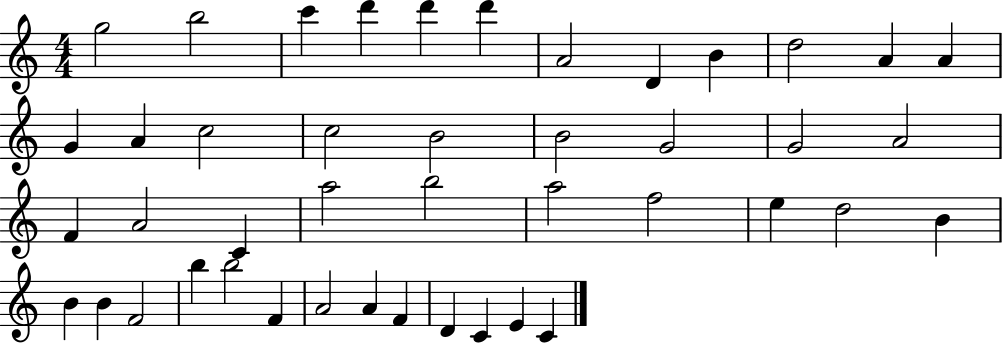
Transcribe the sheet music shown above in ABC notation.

X:1
T:
M:4/4
L:1/8
K:C
g4 b4 | c'2 d'2 d'2 d'2 | A4 D2 B2 | d4 A2 A2 |
G2 A2 c4 | c4 B4 | B4 G4 | G4 A4 |
F2 A4 C2 | a4 b4 | a4 f4 | e2 d4 B2 |
B2 B2 F4 | b2 b4 F2 | A4 A2 F2 | D2 C2 E2 C2 |]